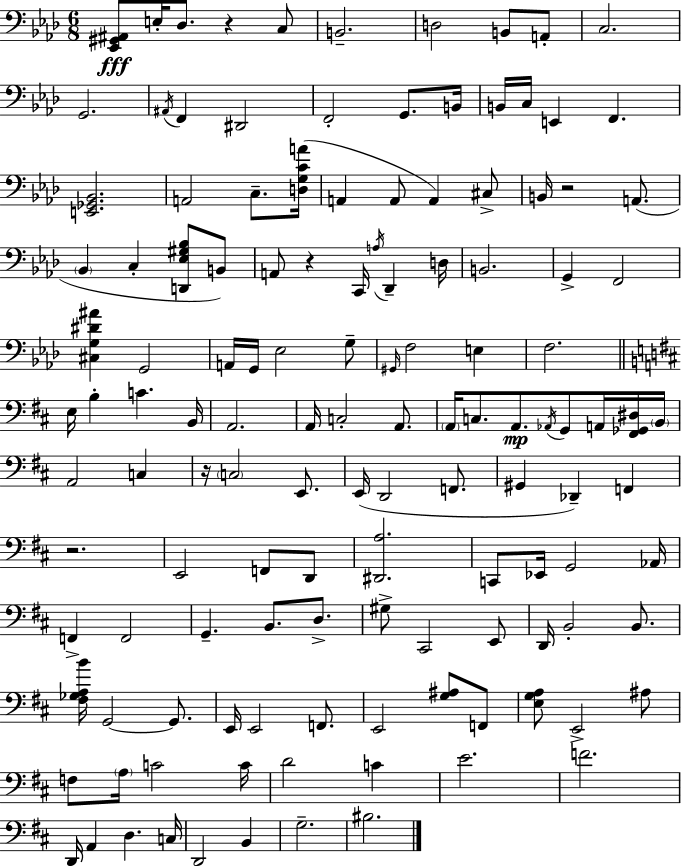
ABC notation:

X:1
T:
M:6/8
L:1/8
K:Fm clef=bass
!fff![E,,^G,,^A,,] .=E,/2 D,3/2 z2 C, | !tenuto!=B,,6 | =D,4 =B,, .=A,, | C,6 |
G,,6 | {/^A,,/2} F,,2 ^D,,4 | .F,,4 G,,3/2 =B,,/2 | =B,,/2 C,/2 =E,,2 F,,3 |
[=E,,_G,,B,,]6 | =A,,4 !tenuto!C,3/2 ([=D,G,C=A]/2 | =A,,2 =A,, =A,,2) !accent!^C, | =B,,/2 z4 (=A,,3/2 |
B,,2 .C,2 [=D,,E,^G,B,] =B,,) | =A,, z2 C,,/2 {/=A,/2} !tenuto!D,,2 =D,/2 | =B,,6 | !accent!G,,2 F,,4 |
[^C,G,^D^A]2 G,,4 | =A,,/2 G,,/2 E,4 !tenuto!G, | {^G,,/2} F,4 =E,2 | F,6 ||
K:Bm clef=bass
E,/2 .B,2 =C3 B,,/2 | A,,6 | A,,/2 .=C,4 A,,3/2 | A,,/2 =C,3/2 !mp!A,,3/2 {/_A,,/2} G,, =A,,/2 [F,,_G,,^D,]/2 B,,/2 |
A,,4 =C,2 | z/2 =C,4 E,,3/2 | (E,,/2 D,,4 =F,,3/2 | ^G,,2 !tenuto!_D,,2) =F,,2 |
z6 | E,,4 =F,, D,, | [^D,,A,]6 | =C,, _E,,/2 G,,4 _A,,/2 |
!accent!=F,,2 =F,,4 | !tenuto!G,,3 B,,3/2 !accent!D,3/2 | !accent!^G, C,,4 E,, | D,,/2 .B,,4 B,,3/2 |
[F,_G,A,B]/2 =G,,4- =G,,3/2 | E,,/2 E,,4 =F,,3/2 | E,,4 [G,^A,] =F,, | [E,G,A,] !accent!E,,4 ^A, |
=F, A,/2 =C4 =C/2 | D4 =C2 | E6 | =F6 |
D,,/2 A,,2 D,3 =C,/2 | D,,4 B,,2 | !tenuto!G,6 | ^B,6 |]